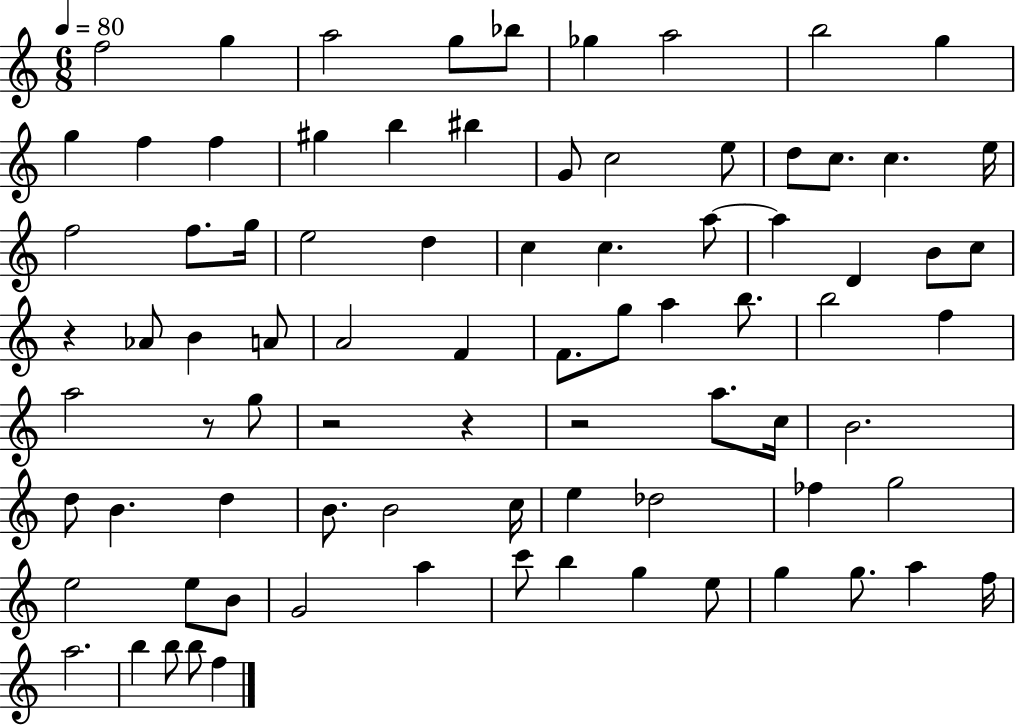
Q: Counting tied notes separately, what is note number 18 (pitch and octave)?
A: E5